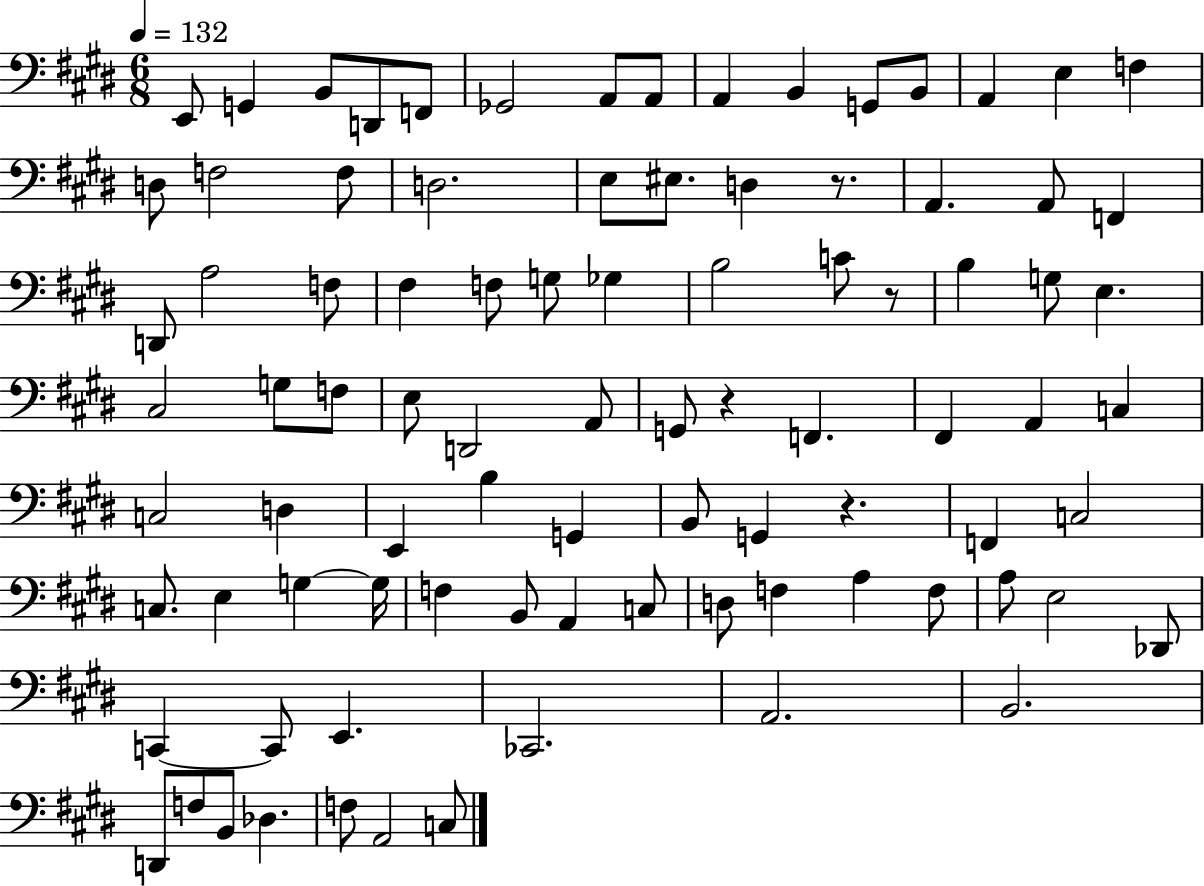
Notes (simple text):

E2/e G2/q B2/e D2/e F2/e Gb2/h A2/e A2/e A2/q B2/q G2/e B2/e A2/q E3/q F3/q D3/e F3/h F3/e D3/h. E3/e E#3/e. D3/q R/e. A2/q. A2/e F2/q D2/e A3/h F3/e F#3/q F3/e G3/e Gb3/q B3/h C4/e R/e B3/q G3/e E3/q. C#3/h G3/e F3/e E3/e D2/h A2/e G2/e R/q F2/q. F#2/q A2/q C3/q C3/h D3/q E2/q B3/q G2/q B2/e G2/q R/q. F2/q C3/h C3/e. E3/q G3/q G3/s F3/q B2/e A2/q C3/e D3/e F3/q A3/q F3/e A3/e E3/h Db2/e C2/q C2/e E2/q. Cb2/h. A2/h. B2/h. D2/e F3/e B2/e Db3/q. F3/e A2/h C3/e